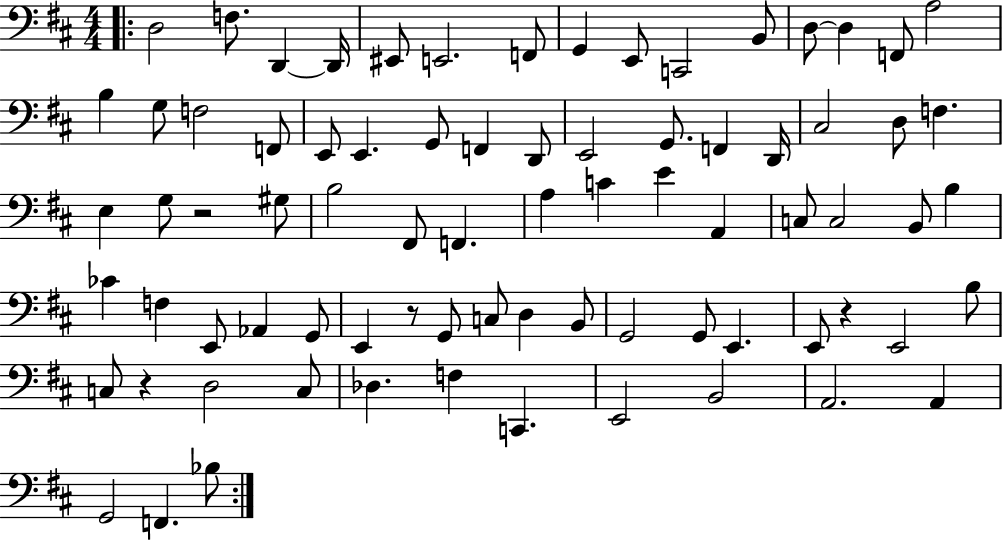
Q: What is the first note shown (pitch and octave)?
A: D3